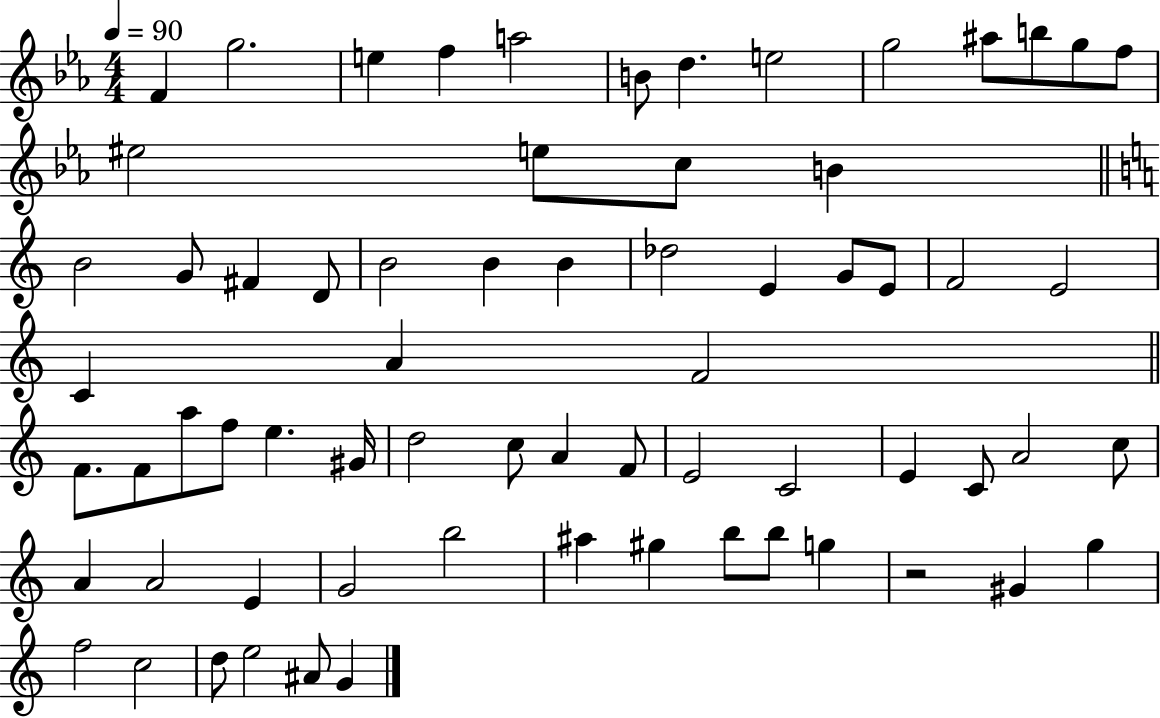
{
  \clef treble
  \numericTimeSignature
  \time 4/4
  \key ees \major
  \tempo 4 = 90
  f'4 g''2. | e''4 f''4 a''2 | b'8 d''4. e''2 | g''2 ais''8 b''8 g''8 f''8 | \break eis''2 e''8 c''8 b'4 | \bar "||" \break \key c \major b'2 g'8 fis'4 d'8 | b'2 b'4 b'4 | des''2 e'4 g'8 e'8 | f'2 e'2 | \break c'4 a'4 f'2 | \bar "||" \break \key c \major f'8. f'8 a''8 f''8 e''4. gis'16 | d''2 c''8 a'4 f'8 | e'2 c'2 | e'4 c'8 a'2 c''8 | \break a'4 a'2 e'4 | g'2 b''2 | ais''4 gis''4 b''8 b''8 g''4 | r2 gis'4 g''4 | \break f''2 c''2 | d''8 e''2 ais'8 g'4 | \bar "|."
}